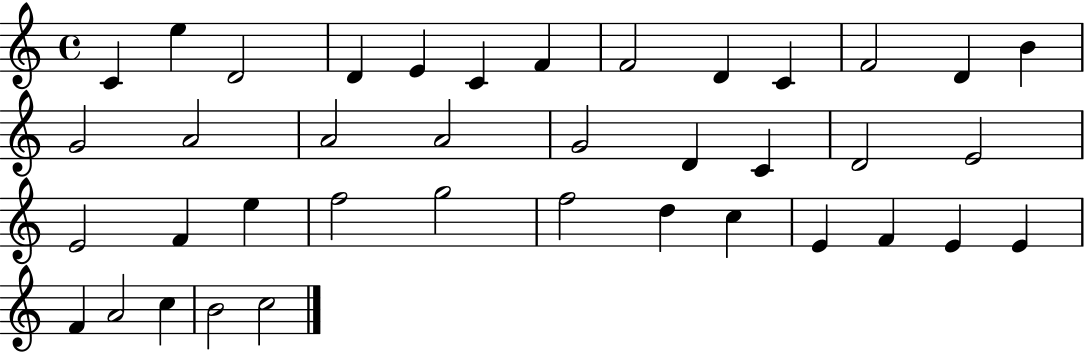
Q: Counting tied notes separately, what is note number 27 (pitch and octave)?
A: G5